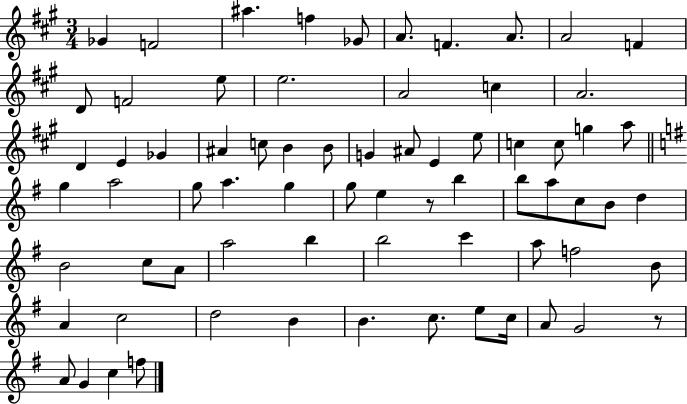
Gb4/q F4/h A#5/q. F5/q Gb4/e A4/e. F4/q. A4/e. A4/h F4/q D4/e F4/h E5/e E5/h. A4/h C5/q A4/h. D4/q E4/q Gb4/q A#4/q C5/e B4/q B4/e G4/q A#4/e E4/q E5/e C5/q C5/e G5/q A5/e G5/q A5/h G5/e A5/q. G5/q G5/e E5/q R/e B5/q B5/e A5/e C5/e B4/e D5/q B4/h C5/e A4/e A5/h B5/q B5/h C6/q A5/e F5/h B4/e A4/q C5/h D5/h B4/q B4/q. C5/e. E5/e C5/s A4/e G4/h R/e A4/e G4/q C5/q F5/e